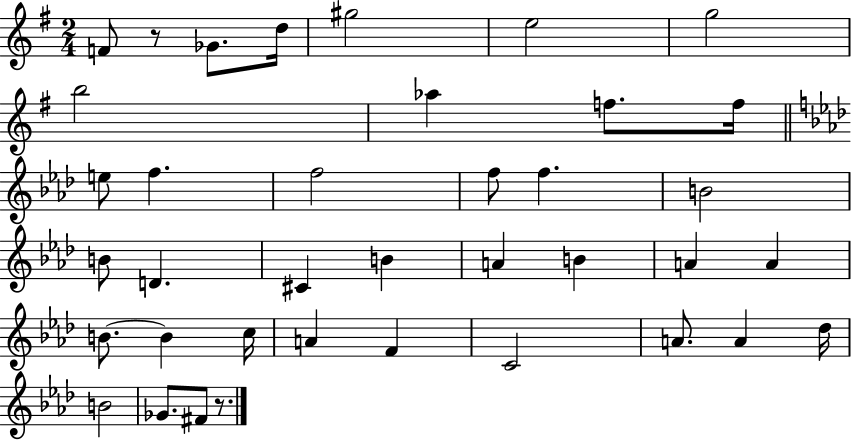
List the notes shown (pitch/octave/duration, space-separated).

F4/e R/e Gb4/e. D5/s G#5/h E5/h G5/h B5/h Ab5/q F5/e. F5/s E5/e F5/q. F5/h F5/e F5/q. B4/h B4/e D4/q. C#4/q B4/q A4/q B4/q A4/q A4/q B4/e. B4/q C5/s A4/q F4/q C4/h A4/e. A4/q Db5/s B4/h Gb4/e. F#4/e R/e.